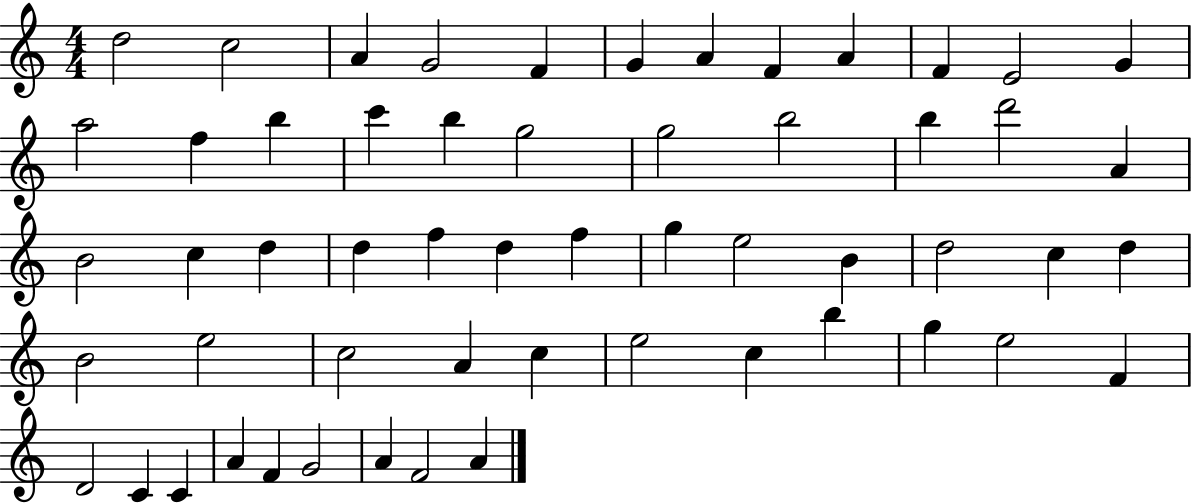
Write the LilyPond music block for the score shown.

{
  \clef treble
  \numericTimeSignature
  \time 4/4
  \key c \major
  d''2 c''2 | a'4 g'2 f'4 | g'4 a'4 f'4 a'4 | f'4 e'2 g'4 | \break a''2 f''4 b''4 | c'''4 b''4 g''2 | g''2 b''2 | b''4 d'''2 a'4 | \break b'2 c''4 d''4 | d''4 f''4 d''4 f''4 | g''4 e''2 b'4 | d''2 c''4 d''4 | \break b'2 e''2 | c''2 a'4 c''4 | e''2 c''4 b''4 | g''4 e''2 f'4 | \break d'2 c'4 c'4 | a'4 f'4 g'2 | a'4 f'2 a'4 | \bar "|."
}